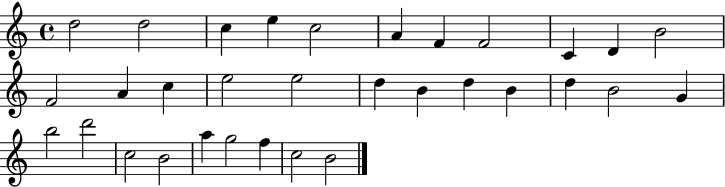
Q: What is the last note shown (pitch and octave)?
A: B4